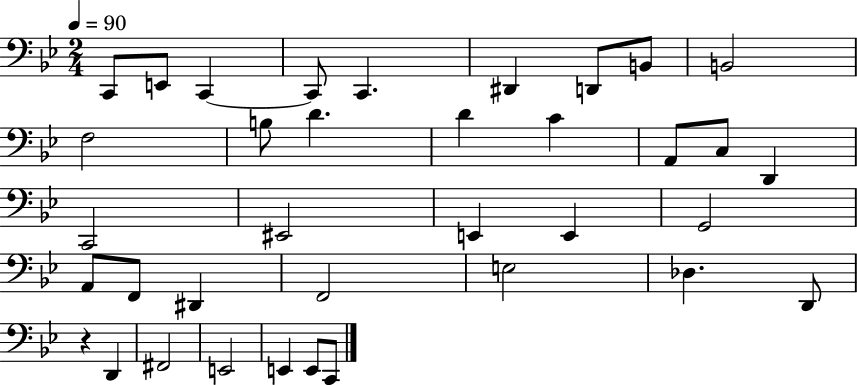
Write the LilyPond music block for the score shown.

{
  \clef bass
  \numericTimeSignature
  \time 2/4
  \key bes \major
  \tempo 4 = 90
  c,8 e,8 c,4~ | c,8 c,4. | dis,4 d,8 b,8 | b,2 | \break f2 | b8 d'4. | d'4 c'4 | a,8 c8 d,4 | \break c,2 | eis,2 | e,4 e,4 | g,2 | \break a,8 f,8 dis,4 | f,2 | e2 | des4. d,8 | \break r4 d,4 | fis,2 | e,2 | e,4 e,8 c,8 | \break \bar "|."
}